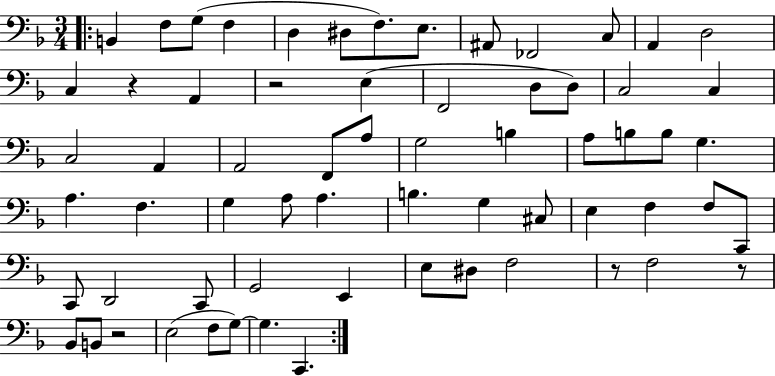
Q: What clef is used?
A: bass